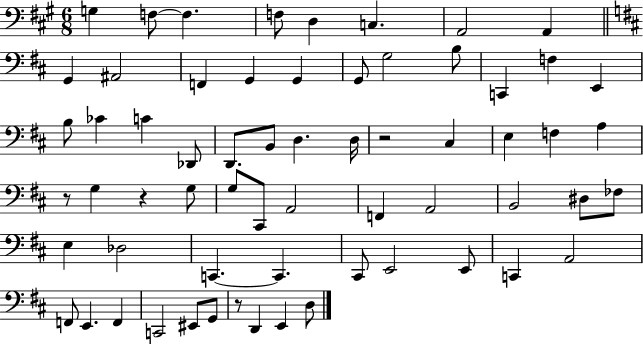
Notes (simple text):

G3/q F3/e F3/q. F3/e D3/q C3/q. A2/h A2/q G2/q A#2/h F2/q G2/q G2/q G2/e G3/h B3/e C2/q F3/q E2/q B3/e Cb4/q C4/q Db2/e D2/e. B2/e D3/q. D3/s R/h C#3/q E3/q F3/q A3/q R/e G3/q R/q G3/e G3/e C#2/e A2/h F2/q A2/h B2/h D#3/e Fb3/e E3/q Db3/h C2/q. C2/q. C#2/e E2/h E2/e C2/q A2/h F2/e E2/q. F2/q C2/h E#2/e G2/e R/e D2/q E2/q D3/e